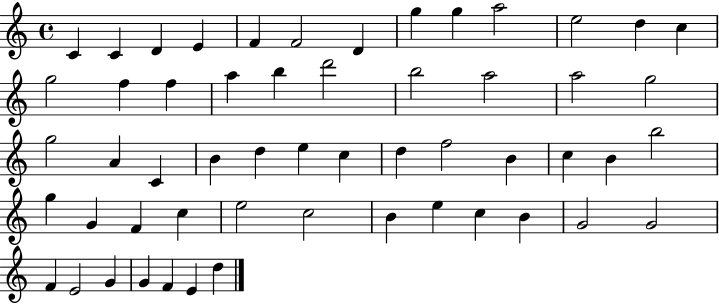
X:1
T:
M:C
L:1/8
K:C
C2 C2 D2 E2 | F2 F4 D2 | g2 g2 a4 | e4 d2 c2 |
g4 f2 f2 | a2 b2 d'4 | b4 a4 | a4 g4 |
g4 A2 C2 | B2 d2 e2 c2 | d2 f4 B2 | c2 B2 b4 |
g2 G2 F2 c2 | e4 c4 | B2 e2 c2 B2 | G4 G4 |
F2 E4 G2 | G2 F2 E2 d2 |]